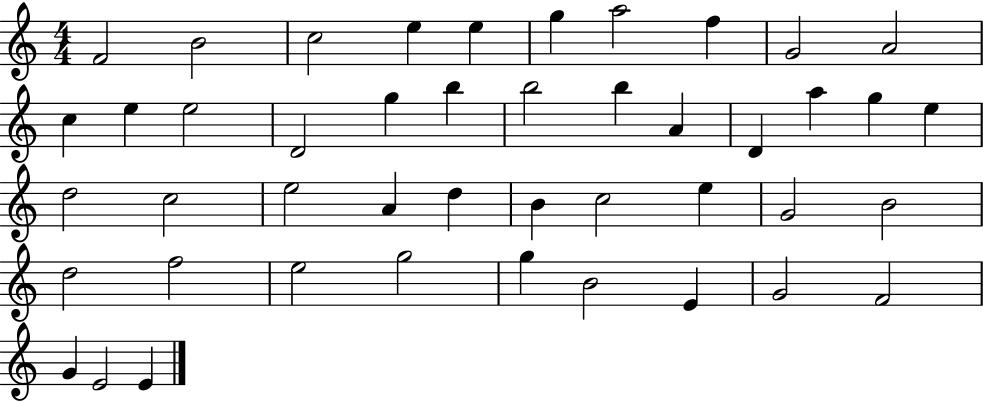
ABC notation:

X:1
T:
M:4/4
L:1/8
K:C
F4 B4 | c4 e2 e2 | g2 a4 f2 | G4 A4 |
c2 e2 e4 | D4 g2 b2 | b4 b2 A2 | D2 a2 g2 e2 |
d4 c4 | e4 A2 d2 | B2 c4 e2 | G4 B4 |
d4 f4 | e4 g4 | g2 B4 E2 | G4 F4 |
G2 E4 E2 |]